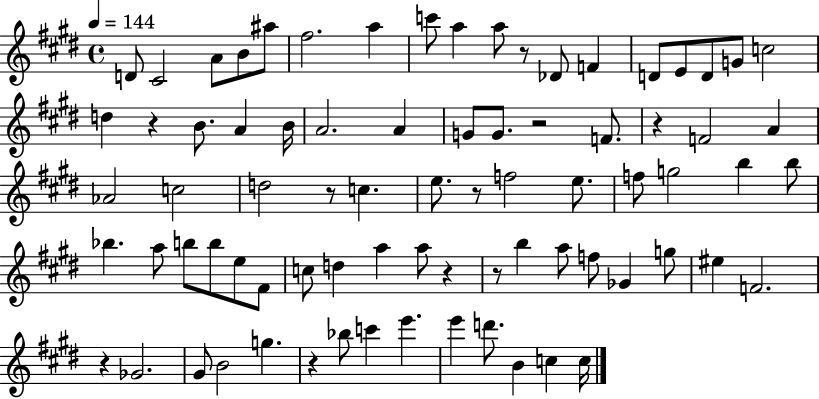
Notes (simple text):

D4/e C#4/h A4/e B4/e A#5/e F#5/h. A5/q C6/e A5/q A5/e R/e Db4/e F4/q D4/e E4/e D4/e G4/e C5/h D5/q R/q B4/e. A4/q B4/s A4/h. A4/q G4/e G4/e. R/h F4/e. R/q F4/h A4/q Ab4/h C5/h D5/h R/e C5/q. E5/e. R/e F5/h E5/e. F5/e G5/h B5/q B5/e Bb5/q. A5/e B5/e B5/e E5/e F#4/e C5/e D5/q A5/q A5/e R/q R/e B5/q A5/e F5/e Gb4/q G5/e E#5/q F4/h. R/q Gb4/h. G#4/e B4/h G5/q. R/q Bb5/e C6/q E6/q. E6/q D6/e. B4/q C5/q C5/s